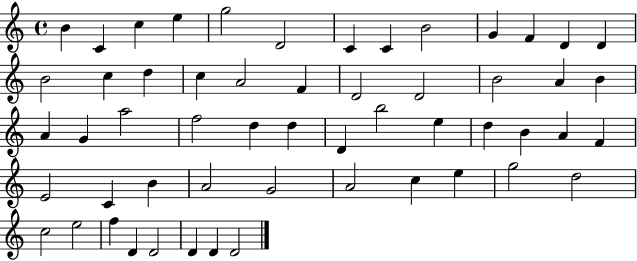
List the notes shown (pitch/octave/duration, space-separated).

B4/q C4/q C5/q E5/q G5/h D4/h C4/q C4/q B4/h G4/q F4/q D4/q D4/q B4/h C5/q D5/q C5/q A4/h F4/q D4/h D4/h B4/h A4/q B4/q A4/q G4/q A5/h F5/h D5/q D5/q D4/q B5/h E5/q D5/q B4/q A4/q F4/q E4/h C4/q B4/q A4/h G4/h A4/h C5/q E5/q G5/h D5/h C5/h E5/h F5/q D4/q D4/h D4/q D4/q D4/h